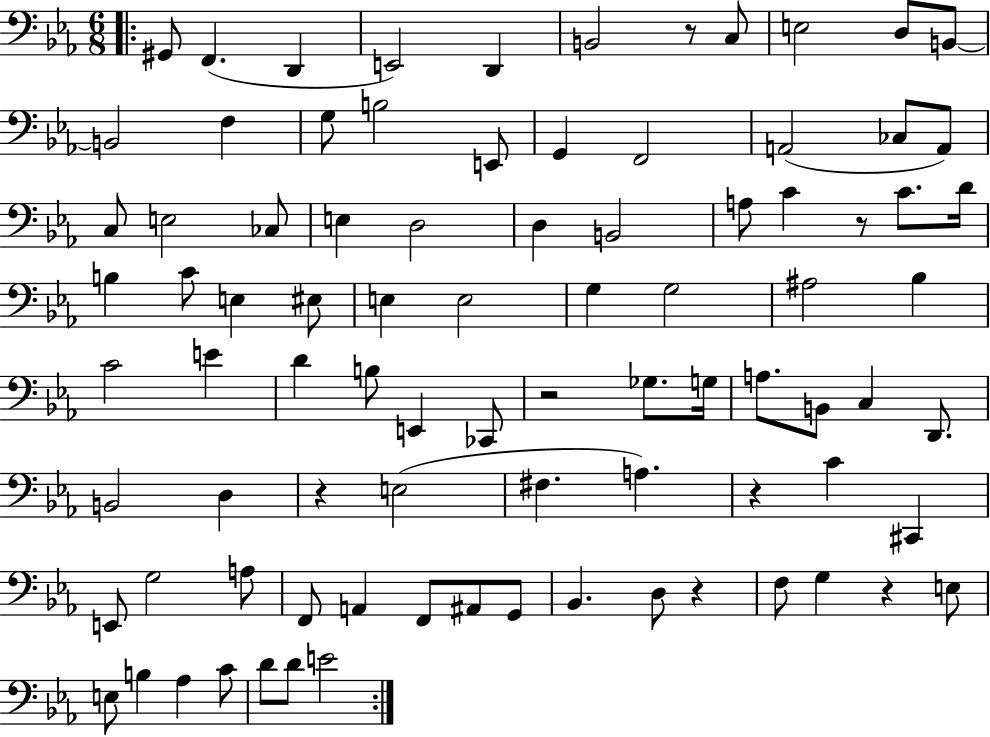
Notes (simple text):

G#2/e F2/q. D2/q E2/h D2/q B2/h R/e C3/e E3/h D3/e B2/e B2/h F3/q G3/e B3/h E2/e G2/q F2/h A2/h Cb3/e A2/e C3/e E3/h Cb3/e E3/q D3/h D3/q B2/h A3/e C4/q R/e C4/e. D4/s B3/q C4/e E3/q E#3/e E3/q E3/h G3/q G3/h A#3/h Bb3/q C4/h E4/q D4/q B3/e E2/q Cb2/e R/h Gb3/e. G3/s A3/e. B2/e C3/q D2/e. B2/h D3/q R/q E3/h F#3/q. A3/q. R/q C4/q C#2/q E2/e G3/h A3/e F2/e A2/q F2/e A#2/e G2/e Bb2/q. D3/e R/q F3/e G3/q R/q E3/e E3/e B3/q Ab3/q C4/e D4/e D4/e E4/h